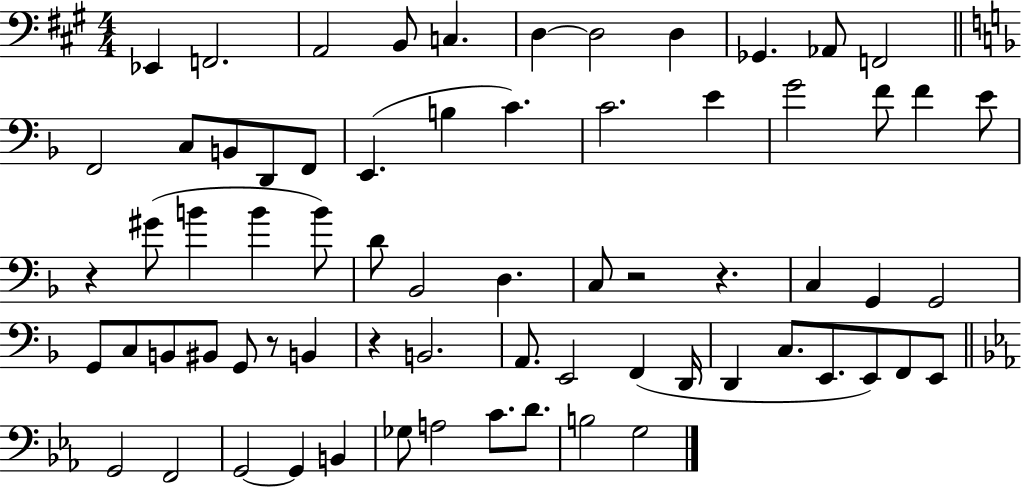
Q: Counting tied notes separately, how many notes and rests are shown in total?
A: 69